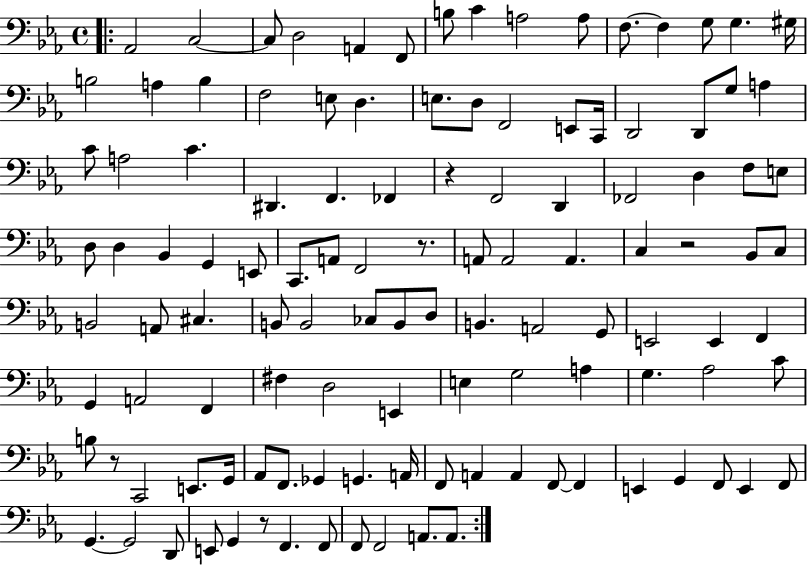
{
  \clef bass
  \time 4/4
  \defaultTimeSignature
  \key ees \major
  \repeat volta 2 { \bar ".|:" aes,2 c2~ | c8 d2 a,4 f,8 | b8 c'4 a2 a8 | f8.~ f4 g8 g4. gis16 | \break b2 a4 b4 | f2 e8 d4. | e8. d8 f,2 e,8 c,16 | d,2 d,8 g8 a4 | \break c'8 a2 c'4. | dis,4. f,4. fes,4 | r4 f,2 d,4 | fes,2 d4 f8 e8 | \break d8 d4 bes,4 g,4 e,8 | c,8. a,8 f,2 r8. | a,8 a,2 a,4. | c4 r2 bes,8 c8 | \break b,2 a,8 cis4. | b,8 b,2 ces8 b,8 d8 | b,4. a,2 g,8 | e,2 e,4 f,4 | \break g,4 a,2 f,4 | fis4 d2 e,4 | e4 g2 a4 | g4. aes2 c'8 | \break b8 r8 c,2 e,8. g,16 | aes,8 f,8. ges,4 g,4. a,16 | f,8 a,4 a,4 f,8~ f,4 | e,4 g,4 f,8 e,4 f,8 | \break g,4.~ g,2 d,8 | e,8 g,4 r8 f,4. f,8 | f,8 f,2 a,8. a,8. | }
}